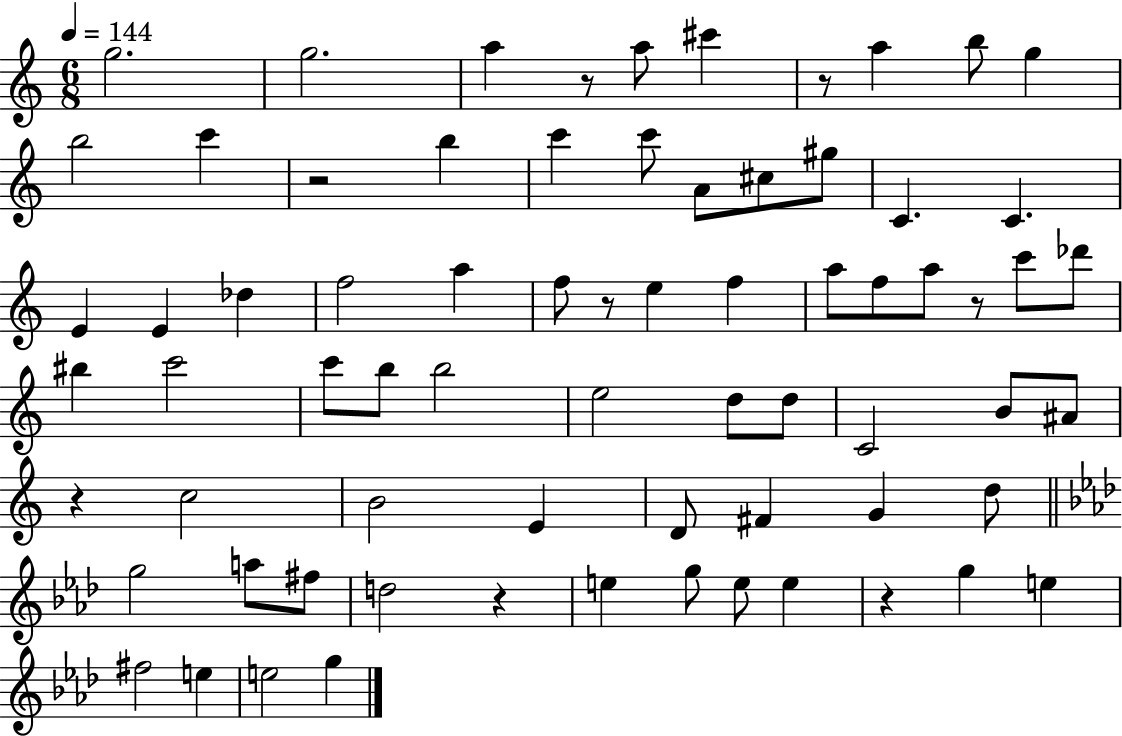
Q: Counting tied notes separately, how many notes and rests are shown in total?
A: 71